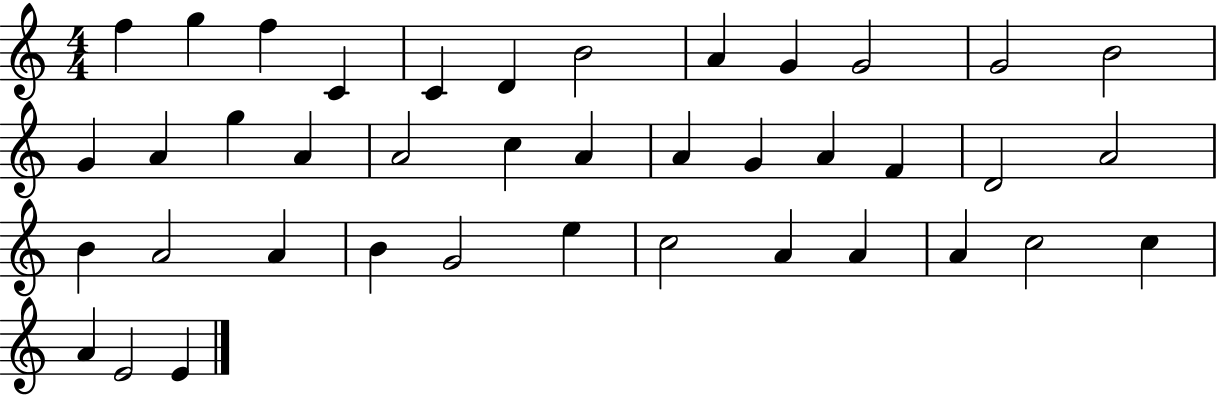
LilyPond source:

{
  \clef treble
  \numericTimeSignature
  \time 4/4
  \key c \major
  f''4 g''4 f''4 c'4 | c'4 d'4 b'2 | a'4 g'4 g'2 | g'2 b'2 | \break g'4 a'4 g''4 a'4 | a'2 c''4 a'4 | a'4 g'4 a'4 f'4 | d'2 a'2 | \break b'4 a'2 a'4 | b'4 g'2 e''4 | c''2 a'4 a'4 | a'4 c''2 c''4 | \break a'4 e'2 e'4 | \bar "|."
}